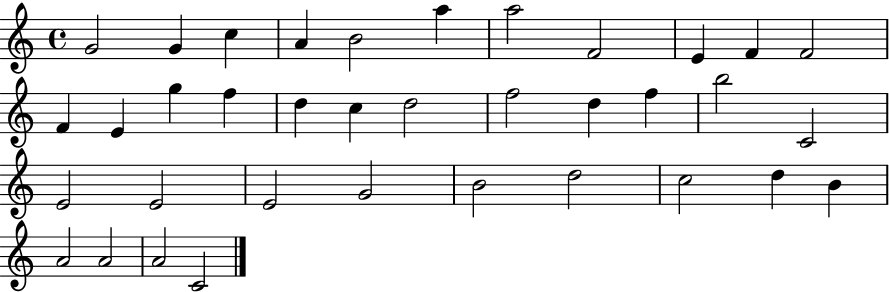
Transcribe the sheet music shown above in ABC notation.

X:1
T:
M:C
L:1/8
K:C
G4 G2 c2 | A2 B4 a2 | a4 F4 | E2 F2 F4 |
F2 E2 g2 f2 | d2 c2 d4 | f4 d2 f2 | b4 C4 |
E4 E4 | E4 G4 | B4 d4 | c4 d2 B2 |
A4 A4 | A4 C4 |]